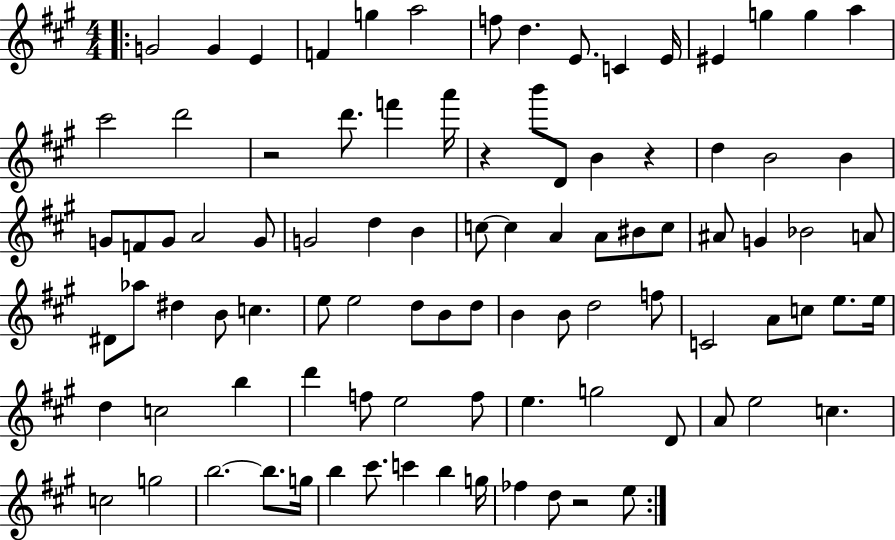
G4/h G4/q E4/q F4/q G5/q A5/h F5/e D5/q. E4/e. C4/q E4/s E#4/q G5/q G5/q A5/q C#6/h D6/h R/h D6/e. F6/q A6/s R/q B6/e D4/e B4/q R/q D5/q B4/h B4/q G4/e F4/e G4/e A4/h G4/e G4/h D5/q B4/q C5/e C5/q A4/q A4/e B#4/e C5/e A#4/e G4/q Bb4/h A4/e D#4/e Ab5/e D#5/q B4/e C5/q. E5/e E5/h D5/e B4/e D5/e B4/q B4/e D5/h F5/e C4/h A4/e C5/e E5/e. E5/s D5/q C5/h B5/q D6/q F5/e E5/h F5/e E5/q. G5/h D4/e A4/e E5/h C5/q. C5/h G5/h B5/h. B5/e. G5/s B5/q C#6/e. C6/q B5/q G5/s Fb5/q D5/e R/h E5/e